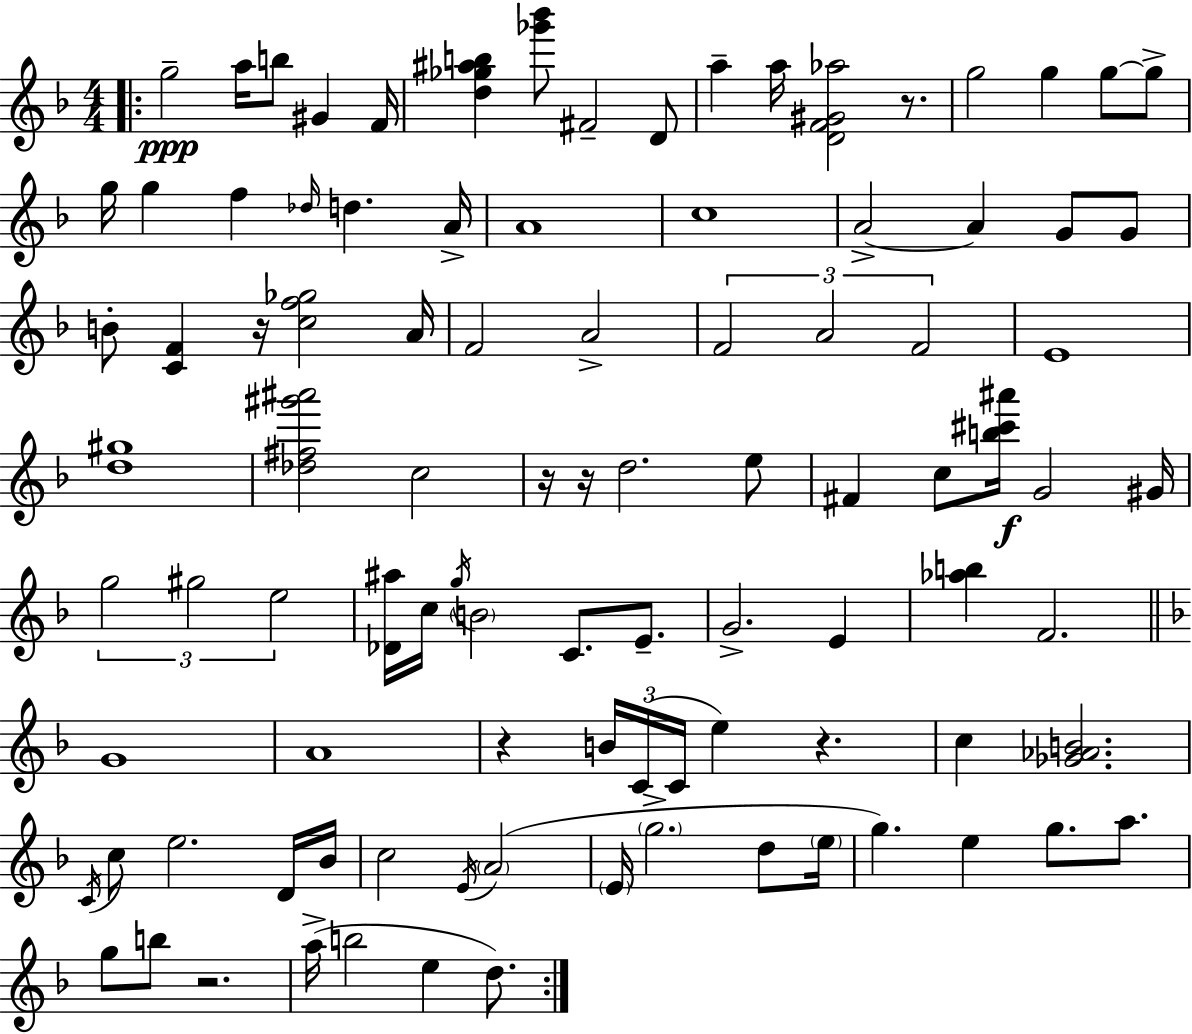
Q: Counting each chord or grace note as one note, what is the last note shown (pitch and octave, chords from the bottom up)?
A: D5